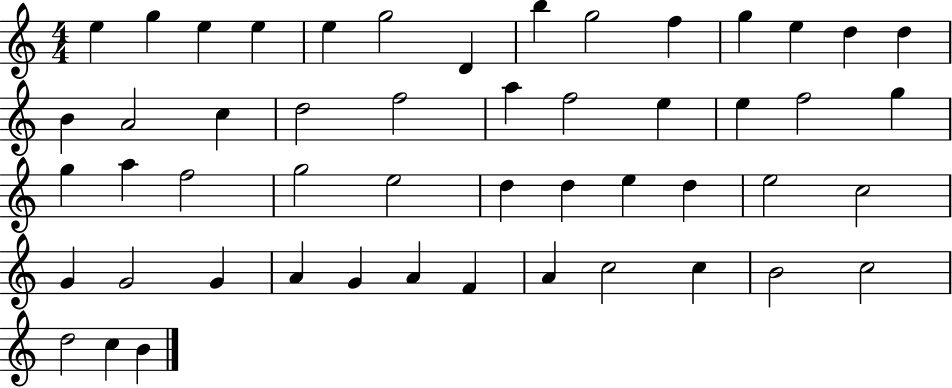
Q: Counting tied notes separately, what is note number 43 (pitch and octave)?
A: F4